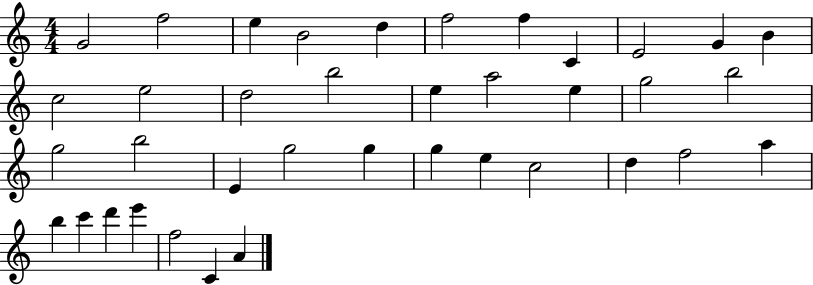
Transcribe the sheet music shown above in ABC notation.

X:1
T:
M:4/4
L:1/8
K:C
G4 f4 | e2 B4 d2 | f4 f2 C2 | E4 G2 B2 |
c4 e4 | d4 b4 | e2 a4 e2 | g4 b4 |
g4 b4 | E2 g4 g2 | g2 e2 c4 | d2 f4 a2 |
b2 c'2 d'2 e'2 | f4 C2 A2 |]